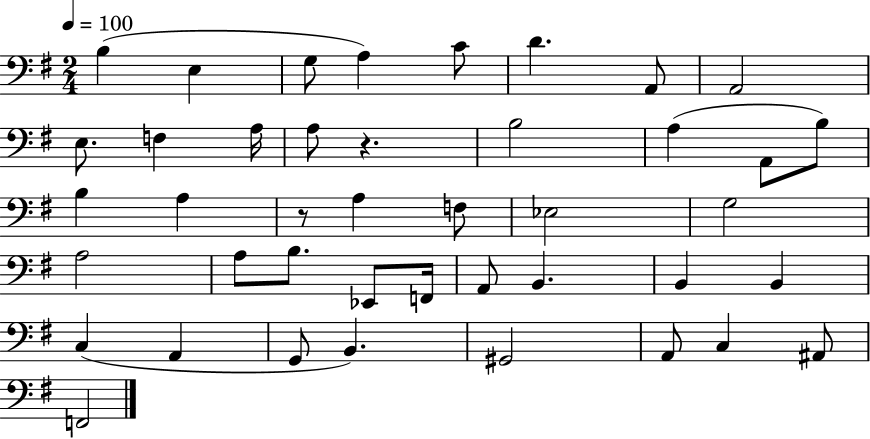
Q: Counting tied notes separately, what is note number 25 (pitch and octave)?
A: B3